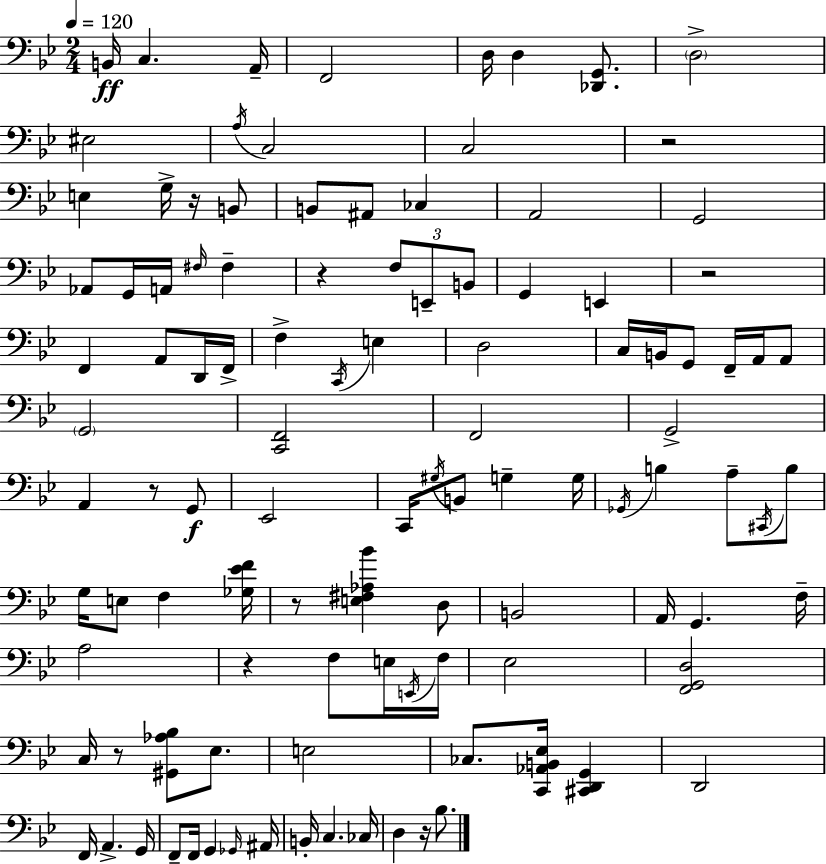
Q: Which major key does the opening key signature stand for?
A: Bb major